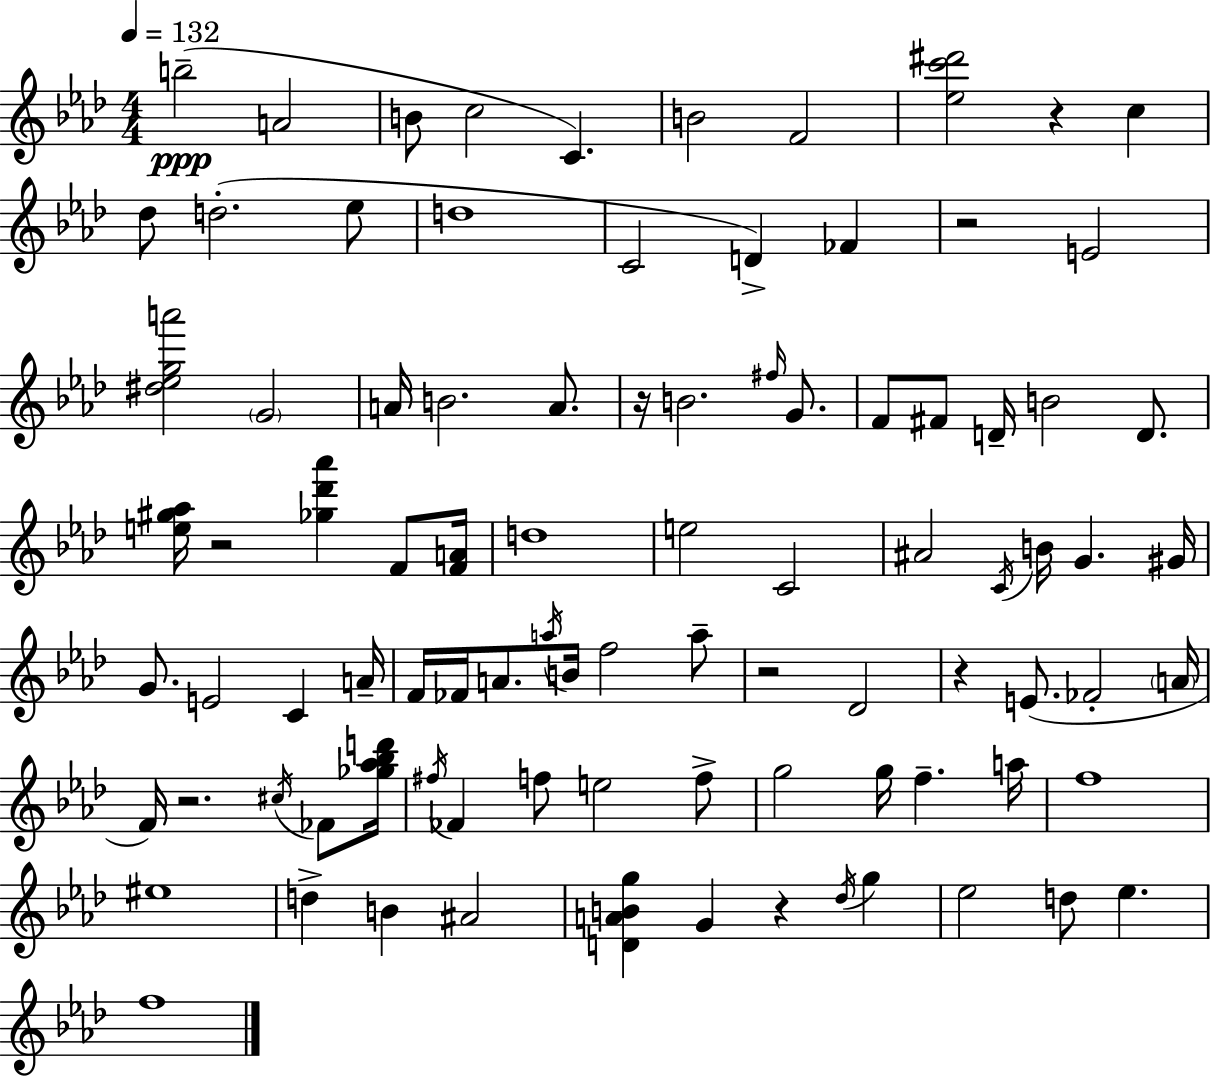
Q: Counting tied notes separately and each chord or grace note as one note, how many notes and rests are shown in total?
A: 91